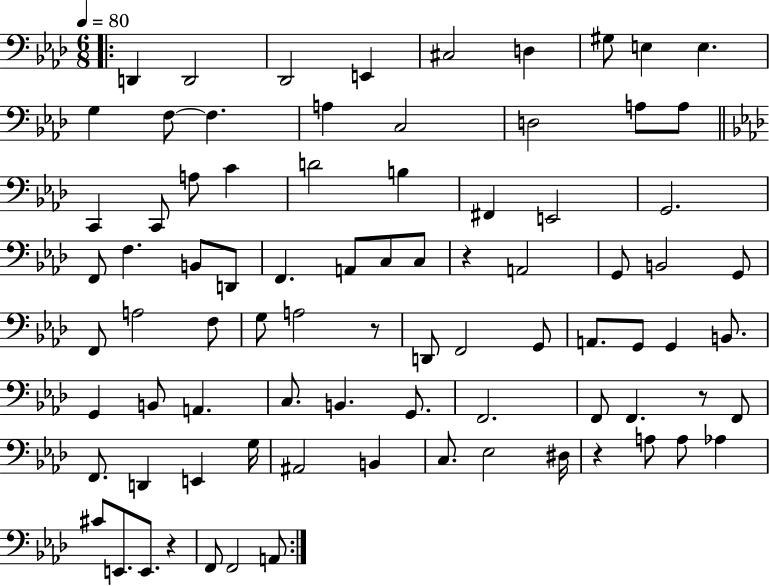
X:1
T:
M:6/8
L:1/8
Q:1/4=80
K:Ab clef=bass
|: =D,,2 =D,,4 | D,,4 =E,,2 | ^C,4 =D,2 | ^G, =E,2 =E,3 |
G,2 F,- F,3 | =A,2 C,4 | =D,4 =A, =A, ||
K:Ab clef=bass
C,,2 C,, =A, C2 | =D4 =B,2 | ^F,,2 =E,,4 | G,,6 |
F,, F,3 =B,, =D,, | F,,3 =A,, C, C, | z2 =A,,4 | G,, =B,,4 G,, |
F,, =A,4 F, | G, =A,4 z | =D,, F,,4 G,, | =A,,3/2 G,, G,,2 =B,,3/2 |
G,,2 =B,, =A,,3 | C,3/2 =B,,3 G,,3/2 | F,,6 | F,, F,,3 z F,, |
F,,3/2 =D,,2 =E,,2 G,/2 | ^A,,4 =B,,2 | C,3/2 E,4 ^D,/2 | z2 =A, =A, _A,2 |
^C =E,,3/2 =E,,3/2 z2 | F,, F,,4 =A,, :|